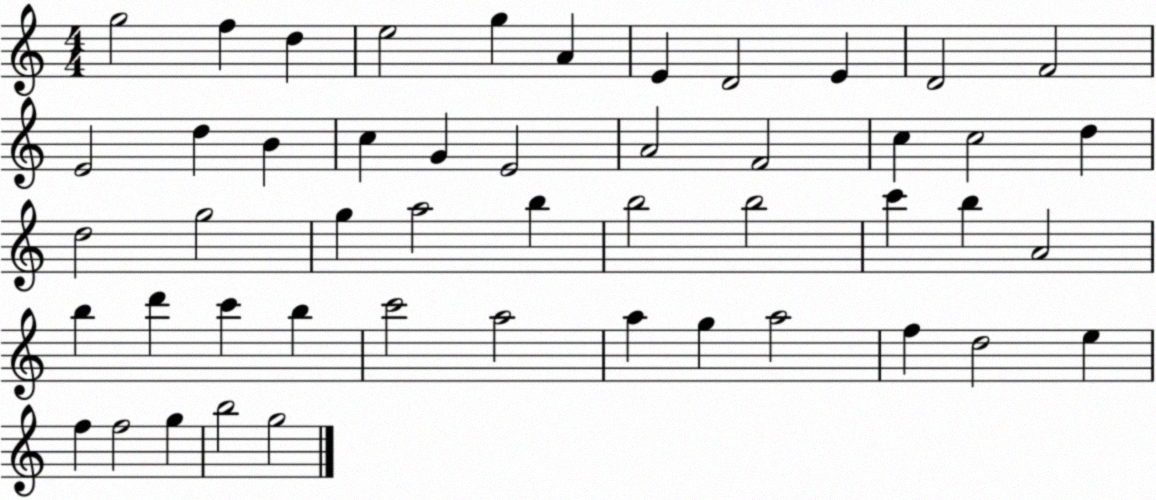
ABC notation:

X:1
T:
M:4/4
L:1/8
K:C
g4 f2 d2 | e4 g2 A2 | E2 D4 E2 | D4 F4 |
E4 d2 B2 | c2 G2 E4 | A4 F4 | c2 c4 d2 |
d4 g4 | g2 a4 b2 | b4 b4 | c'2 b2 A4 |
b2 d'2 c'2 b2 | c'4 a4 | a2 g2 a4 | f2 d4 e2 |
f2 f4 g2 | b4 g4 |]